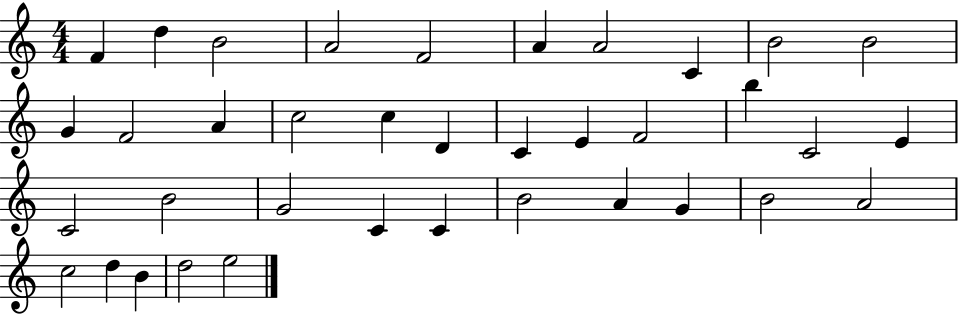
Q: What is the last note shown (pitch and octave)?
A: E5